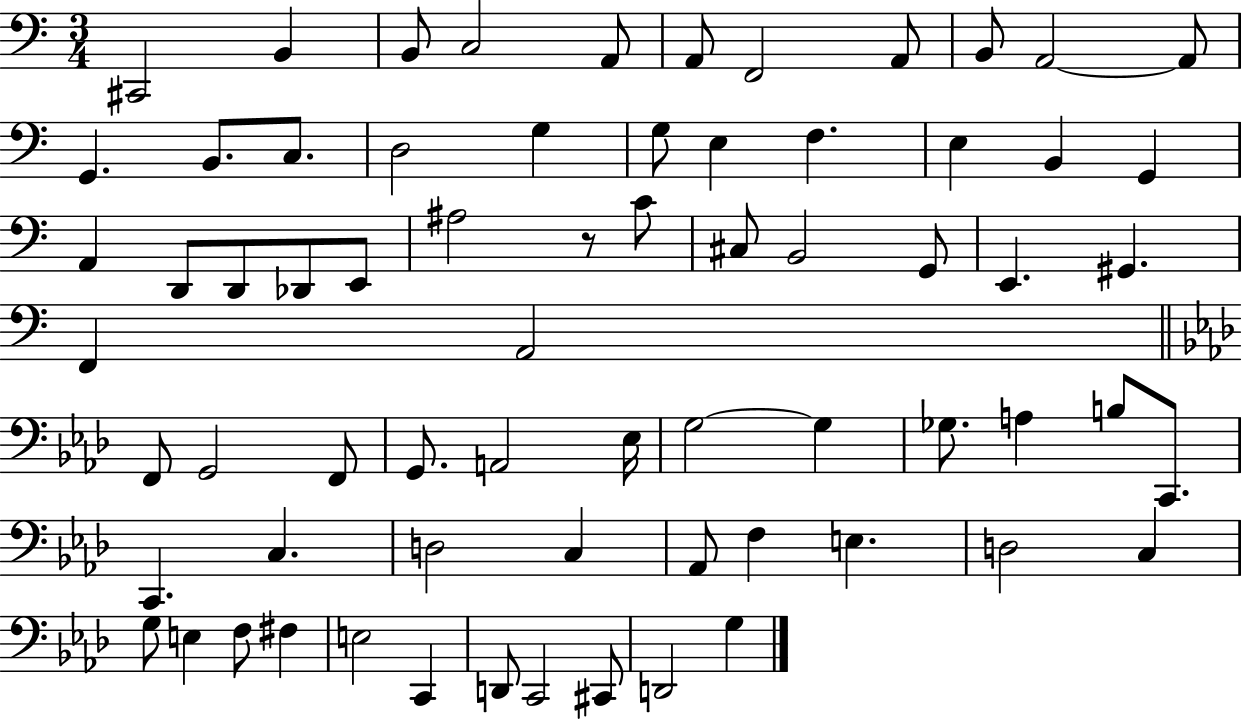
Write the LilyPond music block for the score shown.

{
  \clef bass
  \numericTimeSignature
  \time 3/4
  \key c \major
  cis,2 b,4 | b,8 c2 a,8 | a,8 f,2 a,8 | b,8 a,2~ a,8 | \break g,4. b,8. c8. | d2 g4 | g8 e4 f4. | e4 b,4 g,4 | \break a,4 d,8 d,8 des,8 e,8 | ais2 r8 c'8 | cis8 b,2 g,8 | e,4. gis,4. | \break f,4 a,2 | \bar "||" \break \key aes \major f,8 g,2 f,8 | g,8. a,2 ees16 | g2~ g4 | ges8. a4 b8 c,8. | \break c,4. c4. | d2 c4 | aes,8 f4 e4. | d2 c4 | \break g8 e4 f8 fis4 | e2 c,4 | d,8 c,2 cis,8 | d,2 g4 | \break \bar "|."
}